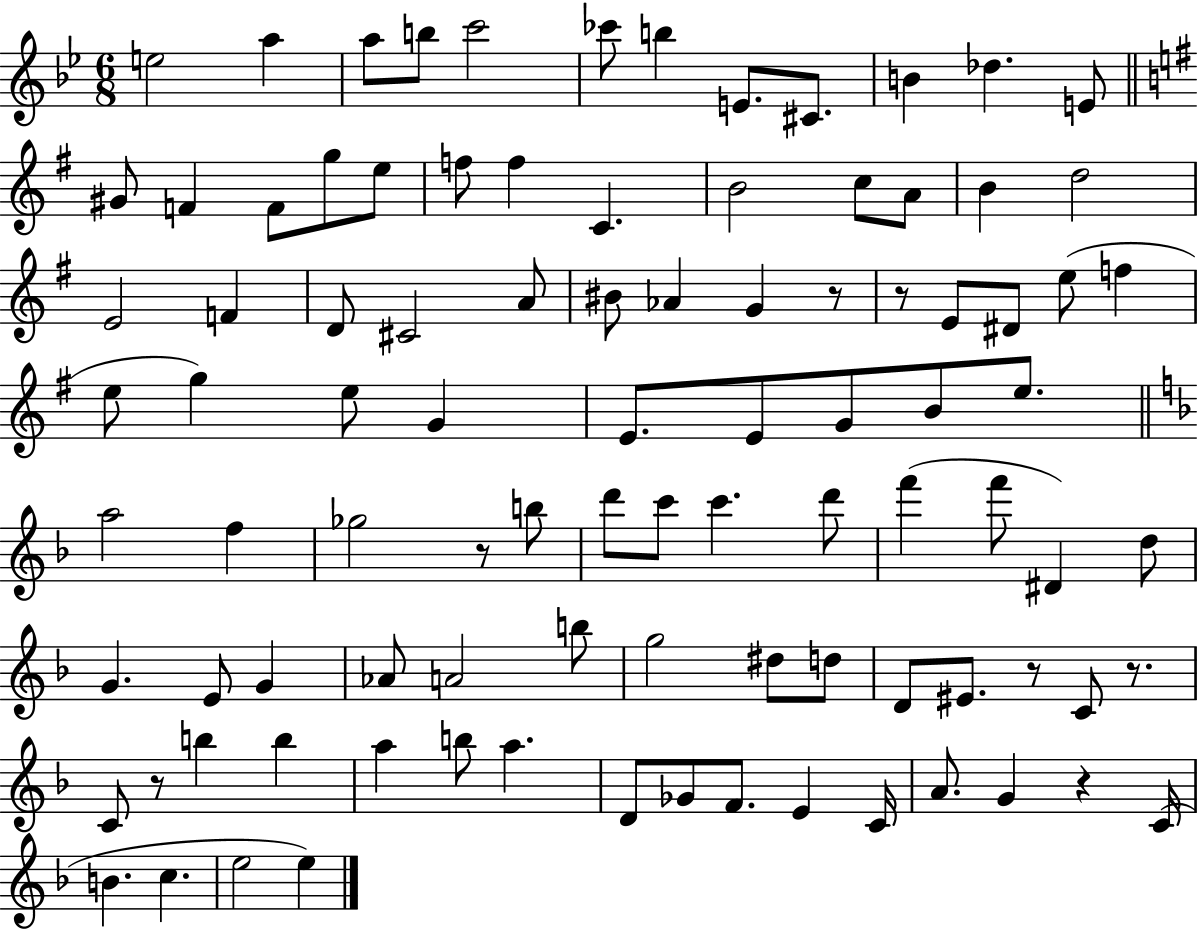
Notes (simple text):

E5/h A5/q A5/e B5/e C6/h Cb6/e B5/q E4/e. C#4/e. B4/q Db5/q. E4/e G#4/e F4/q F4/e G5/e E5/e F5/e F5/q C4/q. B4/h C5/e A4/e B4/q D5/h E4/h F4/q D4/e C#4/h A4/e B#4/e Ab4/q G4/q R/e R/e E4/e D#4/e E5/e F5/q E5/e G5/q E5/e G4/q E4/e. E4/e G4/e B4/e E5/e. A5/h F5/q Gb5/h R/e B5/e D6/e C6/e C6/q. D6/e F6/q F6/e D#4/q D5/e G4/q. E4/e G4/q Ab4/e A4/h B5/e G5/h D#5/e D5/e D4/e E#4/e. R/e C4/e R/e. C4/e R/e B5/q B5/q A5/q B5/e A5/q. D4/e Gb4/e F4/e. E4/q C4/s A4/e. G4/q R/q C4/s B4/q. C5/q. E5/h E5/q